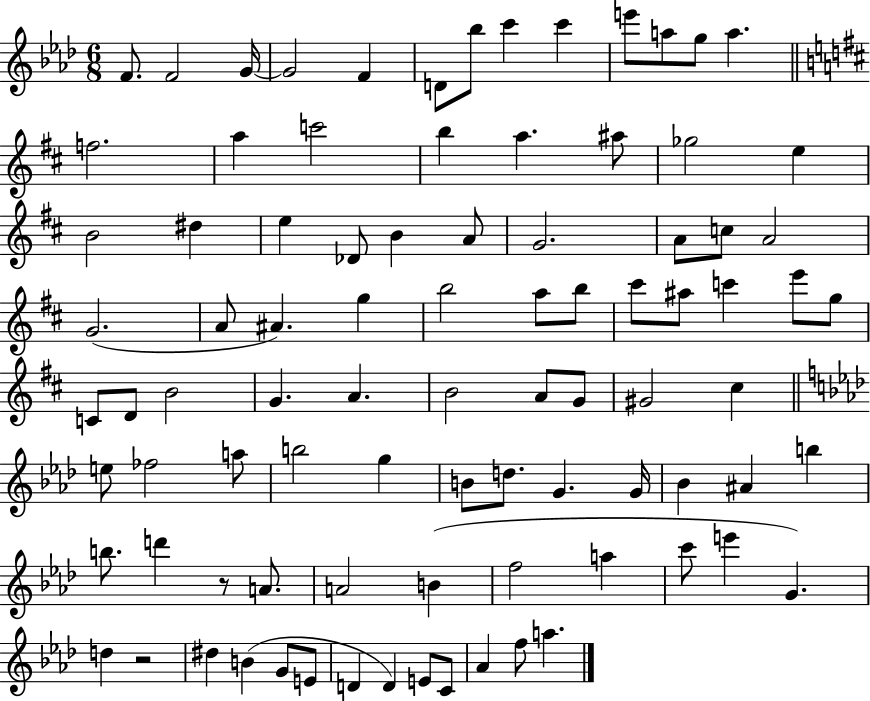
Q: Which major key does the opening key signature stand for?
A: Ab major